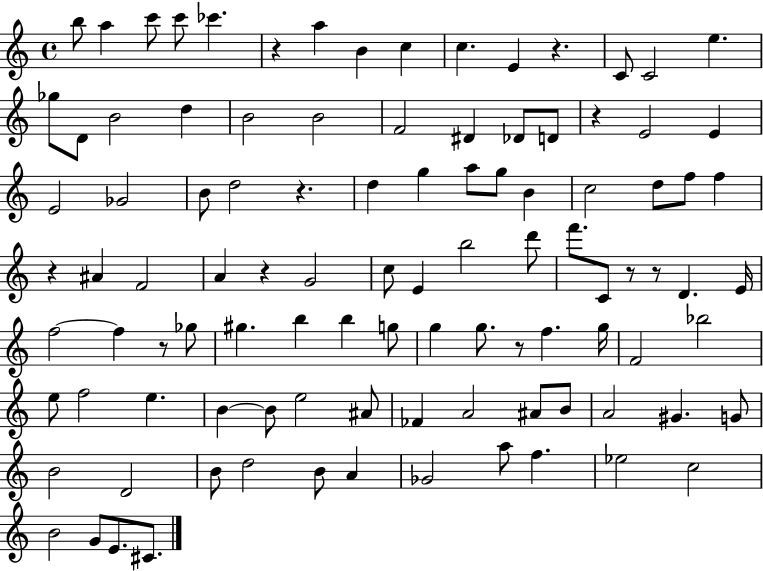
{
  \clef treble
  \time 4/4
  \defaultTimeSignature
  \key c \major
  b''8 a''4 c'''8 c'''8 ces'''4. | r4 a''4 b'4 c''4 | c''4. e'4 r4. | c'8 c'2 e''4. | \break ges''8 d'8 b'2 d''4 | b'2 b'2 | f'2 dis'4 des'8 d'8 | r4 e'2 e'4 | \break e'2 ges'2 | b'8 d''2 r4. | d''4 g''4 a''8 g''8 b'4 | c''2 d''8 f''8 f''4 | \break r4 ais'4 f'2 | a'4 r4 g'2 | c''8 e'4 b''2 d'''8 | f'''8. c'8 r8 r8 d'4. e'16 | \break f''2~ f''4 r8 ges''8 | gis''4. b''4 b''4 g''8 | g''4 g''8. r8 f''4. g''16 | f'2 bes''2 | \break e''8 f''2 e''4. | b'4~ b'8 e''2 ais'8 | fes'4 a'2 ais'8 b'8 | a'2 gis'4. g'8 | \break b'2 d'2 | b'8 d''2 b'8 a'4 | ges'2 a''8 f''4. | ees''2 c''2 | \break b'2 g'8 e'8. cis'8. | \bar "|."
}